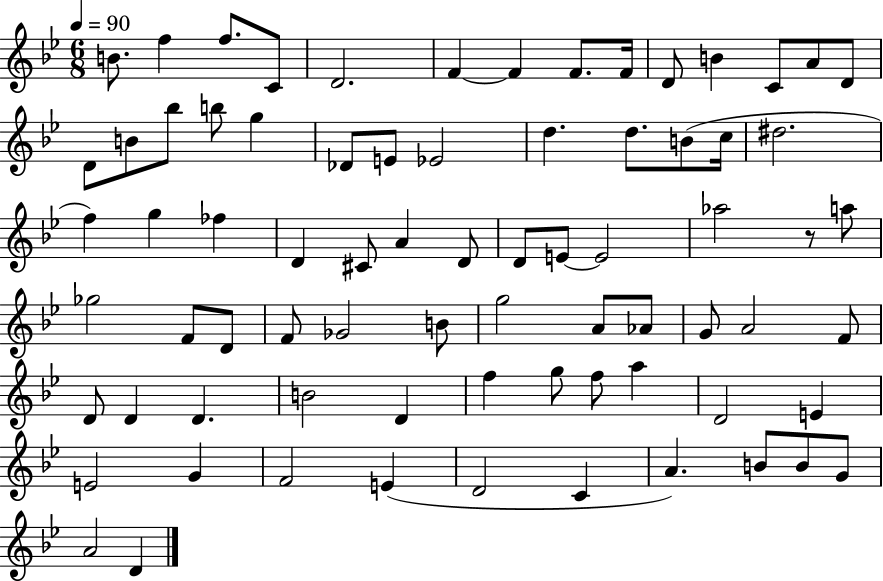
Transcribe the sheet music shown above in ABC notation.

X:1
T:
M:6/8
L:1/8
Q:1/4=90
K:Bb
=B3/2 f2 f3/2 C | D6 | F2- F2 F3/2 F/2 | D =B2 C A D |
D =B _b =b g2 | _D =E _E4 | d3 d3/2 (=B c/2 | ^d6 |
f2) g2 _f2 | D2 ^C A2 D | D =E- =E4 | _a4 z =a |
_g4 F D | F _G4 =B | g4 A _A | G A4 F |
D D2 D3 | =B4 D2 | f2 g f a2 | D4 =E2 |
=E4 G2 | F4 (=E2 | D4 C2 | A3) =B =B G |
A4 D2 |]